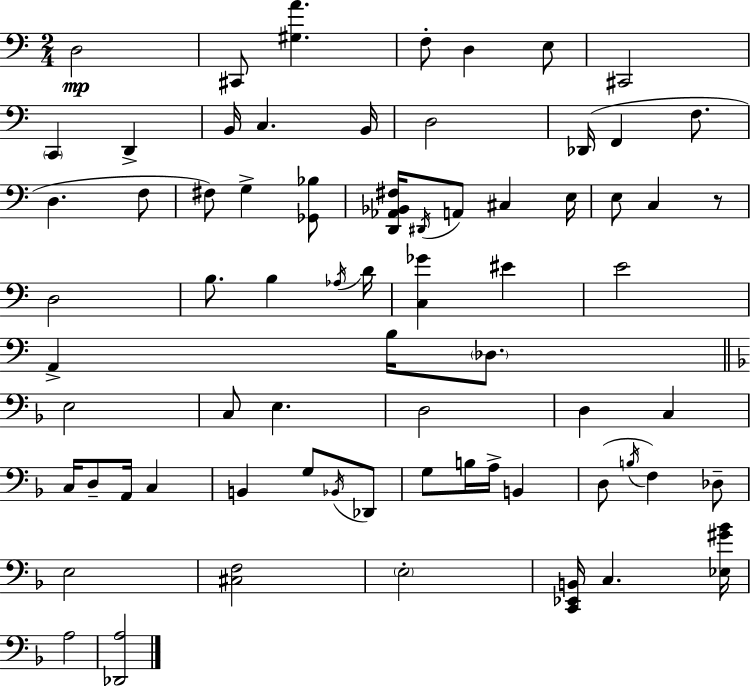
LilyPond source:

{
  \clef bass
  \numericTimeSignature
  \time 2/4
  \key a \minor
  d2\mp | cis,8 <gis a'>4. | f8-. d4 e8 | cis,2 | \break \parenthesize c,4 d,4-> | b,16 c4. b,16 | d2 | des,16( f,4 f8. | \break d4. f8 | fis8) g4-> <ges, bes>8 | <d, aes, bes, fis>16 \acciaccatura { dis,16 } a,8 cis4 e16 | e8 c4 r8 | \break d2 | b8. b4 \acciaccatura { aes16 } d'16 | <c ges'>4 eis'4 | e'2 | \break a,4-> b16 \parenthesize des8. | \bar "||" \break \key f \major e2 | c8 e4. | d2 | d4 c4 | \break c16 d8-- a,16 c4 | b,4 g8 \acciaccatura { bes,16 } des,8 | g8 b16 a16-> b,4 | d8( \acciaccatura { b16 } f4) des8-- | \break e2 | <cis f>2 | \parenthesize e2-. | <c, ees, b,>16 c4. <ees gis' bes'>16 | \break a2 | <des, a>2 | \bar "|."
}